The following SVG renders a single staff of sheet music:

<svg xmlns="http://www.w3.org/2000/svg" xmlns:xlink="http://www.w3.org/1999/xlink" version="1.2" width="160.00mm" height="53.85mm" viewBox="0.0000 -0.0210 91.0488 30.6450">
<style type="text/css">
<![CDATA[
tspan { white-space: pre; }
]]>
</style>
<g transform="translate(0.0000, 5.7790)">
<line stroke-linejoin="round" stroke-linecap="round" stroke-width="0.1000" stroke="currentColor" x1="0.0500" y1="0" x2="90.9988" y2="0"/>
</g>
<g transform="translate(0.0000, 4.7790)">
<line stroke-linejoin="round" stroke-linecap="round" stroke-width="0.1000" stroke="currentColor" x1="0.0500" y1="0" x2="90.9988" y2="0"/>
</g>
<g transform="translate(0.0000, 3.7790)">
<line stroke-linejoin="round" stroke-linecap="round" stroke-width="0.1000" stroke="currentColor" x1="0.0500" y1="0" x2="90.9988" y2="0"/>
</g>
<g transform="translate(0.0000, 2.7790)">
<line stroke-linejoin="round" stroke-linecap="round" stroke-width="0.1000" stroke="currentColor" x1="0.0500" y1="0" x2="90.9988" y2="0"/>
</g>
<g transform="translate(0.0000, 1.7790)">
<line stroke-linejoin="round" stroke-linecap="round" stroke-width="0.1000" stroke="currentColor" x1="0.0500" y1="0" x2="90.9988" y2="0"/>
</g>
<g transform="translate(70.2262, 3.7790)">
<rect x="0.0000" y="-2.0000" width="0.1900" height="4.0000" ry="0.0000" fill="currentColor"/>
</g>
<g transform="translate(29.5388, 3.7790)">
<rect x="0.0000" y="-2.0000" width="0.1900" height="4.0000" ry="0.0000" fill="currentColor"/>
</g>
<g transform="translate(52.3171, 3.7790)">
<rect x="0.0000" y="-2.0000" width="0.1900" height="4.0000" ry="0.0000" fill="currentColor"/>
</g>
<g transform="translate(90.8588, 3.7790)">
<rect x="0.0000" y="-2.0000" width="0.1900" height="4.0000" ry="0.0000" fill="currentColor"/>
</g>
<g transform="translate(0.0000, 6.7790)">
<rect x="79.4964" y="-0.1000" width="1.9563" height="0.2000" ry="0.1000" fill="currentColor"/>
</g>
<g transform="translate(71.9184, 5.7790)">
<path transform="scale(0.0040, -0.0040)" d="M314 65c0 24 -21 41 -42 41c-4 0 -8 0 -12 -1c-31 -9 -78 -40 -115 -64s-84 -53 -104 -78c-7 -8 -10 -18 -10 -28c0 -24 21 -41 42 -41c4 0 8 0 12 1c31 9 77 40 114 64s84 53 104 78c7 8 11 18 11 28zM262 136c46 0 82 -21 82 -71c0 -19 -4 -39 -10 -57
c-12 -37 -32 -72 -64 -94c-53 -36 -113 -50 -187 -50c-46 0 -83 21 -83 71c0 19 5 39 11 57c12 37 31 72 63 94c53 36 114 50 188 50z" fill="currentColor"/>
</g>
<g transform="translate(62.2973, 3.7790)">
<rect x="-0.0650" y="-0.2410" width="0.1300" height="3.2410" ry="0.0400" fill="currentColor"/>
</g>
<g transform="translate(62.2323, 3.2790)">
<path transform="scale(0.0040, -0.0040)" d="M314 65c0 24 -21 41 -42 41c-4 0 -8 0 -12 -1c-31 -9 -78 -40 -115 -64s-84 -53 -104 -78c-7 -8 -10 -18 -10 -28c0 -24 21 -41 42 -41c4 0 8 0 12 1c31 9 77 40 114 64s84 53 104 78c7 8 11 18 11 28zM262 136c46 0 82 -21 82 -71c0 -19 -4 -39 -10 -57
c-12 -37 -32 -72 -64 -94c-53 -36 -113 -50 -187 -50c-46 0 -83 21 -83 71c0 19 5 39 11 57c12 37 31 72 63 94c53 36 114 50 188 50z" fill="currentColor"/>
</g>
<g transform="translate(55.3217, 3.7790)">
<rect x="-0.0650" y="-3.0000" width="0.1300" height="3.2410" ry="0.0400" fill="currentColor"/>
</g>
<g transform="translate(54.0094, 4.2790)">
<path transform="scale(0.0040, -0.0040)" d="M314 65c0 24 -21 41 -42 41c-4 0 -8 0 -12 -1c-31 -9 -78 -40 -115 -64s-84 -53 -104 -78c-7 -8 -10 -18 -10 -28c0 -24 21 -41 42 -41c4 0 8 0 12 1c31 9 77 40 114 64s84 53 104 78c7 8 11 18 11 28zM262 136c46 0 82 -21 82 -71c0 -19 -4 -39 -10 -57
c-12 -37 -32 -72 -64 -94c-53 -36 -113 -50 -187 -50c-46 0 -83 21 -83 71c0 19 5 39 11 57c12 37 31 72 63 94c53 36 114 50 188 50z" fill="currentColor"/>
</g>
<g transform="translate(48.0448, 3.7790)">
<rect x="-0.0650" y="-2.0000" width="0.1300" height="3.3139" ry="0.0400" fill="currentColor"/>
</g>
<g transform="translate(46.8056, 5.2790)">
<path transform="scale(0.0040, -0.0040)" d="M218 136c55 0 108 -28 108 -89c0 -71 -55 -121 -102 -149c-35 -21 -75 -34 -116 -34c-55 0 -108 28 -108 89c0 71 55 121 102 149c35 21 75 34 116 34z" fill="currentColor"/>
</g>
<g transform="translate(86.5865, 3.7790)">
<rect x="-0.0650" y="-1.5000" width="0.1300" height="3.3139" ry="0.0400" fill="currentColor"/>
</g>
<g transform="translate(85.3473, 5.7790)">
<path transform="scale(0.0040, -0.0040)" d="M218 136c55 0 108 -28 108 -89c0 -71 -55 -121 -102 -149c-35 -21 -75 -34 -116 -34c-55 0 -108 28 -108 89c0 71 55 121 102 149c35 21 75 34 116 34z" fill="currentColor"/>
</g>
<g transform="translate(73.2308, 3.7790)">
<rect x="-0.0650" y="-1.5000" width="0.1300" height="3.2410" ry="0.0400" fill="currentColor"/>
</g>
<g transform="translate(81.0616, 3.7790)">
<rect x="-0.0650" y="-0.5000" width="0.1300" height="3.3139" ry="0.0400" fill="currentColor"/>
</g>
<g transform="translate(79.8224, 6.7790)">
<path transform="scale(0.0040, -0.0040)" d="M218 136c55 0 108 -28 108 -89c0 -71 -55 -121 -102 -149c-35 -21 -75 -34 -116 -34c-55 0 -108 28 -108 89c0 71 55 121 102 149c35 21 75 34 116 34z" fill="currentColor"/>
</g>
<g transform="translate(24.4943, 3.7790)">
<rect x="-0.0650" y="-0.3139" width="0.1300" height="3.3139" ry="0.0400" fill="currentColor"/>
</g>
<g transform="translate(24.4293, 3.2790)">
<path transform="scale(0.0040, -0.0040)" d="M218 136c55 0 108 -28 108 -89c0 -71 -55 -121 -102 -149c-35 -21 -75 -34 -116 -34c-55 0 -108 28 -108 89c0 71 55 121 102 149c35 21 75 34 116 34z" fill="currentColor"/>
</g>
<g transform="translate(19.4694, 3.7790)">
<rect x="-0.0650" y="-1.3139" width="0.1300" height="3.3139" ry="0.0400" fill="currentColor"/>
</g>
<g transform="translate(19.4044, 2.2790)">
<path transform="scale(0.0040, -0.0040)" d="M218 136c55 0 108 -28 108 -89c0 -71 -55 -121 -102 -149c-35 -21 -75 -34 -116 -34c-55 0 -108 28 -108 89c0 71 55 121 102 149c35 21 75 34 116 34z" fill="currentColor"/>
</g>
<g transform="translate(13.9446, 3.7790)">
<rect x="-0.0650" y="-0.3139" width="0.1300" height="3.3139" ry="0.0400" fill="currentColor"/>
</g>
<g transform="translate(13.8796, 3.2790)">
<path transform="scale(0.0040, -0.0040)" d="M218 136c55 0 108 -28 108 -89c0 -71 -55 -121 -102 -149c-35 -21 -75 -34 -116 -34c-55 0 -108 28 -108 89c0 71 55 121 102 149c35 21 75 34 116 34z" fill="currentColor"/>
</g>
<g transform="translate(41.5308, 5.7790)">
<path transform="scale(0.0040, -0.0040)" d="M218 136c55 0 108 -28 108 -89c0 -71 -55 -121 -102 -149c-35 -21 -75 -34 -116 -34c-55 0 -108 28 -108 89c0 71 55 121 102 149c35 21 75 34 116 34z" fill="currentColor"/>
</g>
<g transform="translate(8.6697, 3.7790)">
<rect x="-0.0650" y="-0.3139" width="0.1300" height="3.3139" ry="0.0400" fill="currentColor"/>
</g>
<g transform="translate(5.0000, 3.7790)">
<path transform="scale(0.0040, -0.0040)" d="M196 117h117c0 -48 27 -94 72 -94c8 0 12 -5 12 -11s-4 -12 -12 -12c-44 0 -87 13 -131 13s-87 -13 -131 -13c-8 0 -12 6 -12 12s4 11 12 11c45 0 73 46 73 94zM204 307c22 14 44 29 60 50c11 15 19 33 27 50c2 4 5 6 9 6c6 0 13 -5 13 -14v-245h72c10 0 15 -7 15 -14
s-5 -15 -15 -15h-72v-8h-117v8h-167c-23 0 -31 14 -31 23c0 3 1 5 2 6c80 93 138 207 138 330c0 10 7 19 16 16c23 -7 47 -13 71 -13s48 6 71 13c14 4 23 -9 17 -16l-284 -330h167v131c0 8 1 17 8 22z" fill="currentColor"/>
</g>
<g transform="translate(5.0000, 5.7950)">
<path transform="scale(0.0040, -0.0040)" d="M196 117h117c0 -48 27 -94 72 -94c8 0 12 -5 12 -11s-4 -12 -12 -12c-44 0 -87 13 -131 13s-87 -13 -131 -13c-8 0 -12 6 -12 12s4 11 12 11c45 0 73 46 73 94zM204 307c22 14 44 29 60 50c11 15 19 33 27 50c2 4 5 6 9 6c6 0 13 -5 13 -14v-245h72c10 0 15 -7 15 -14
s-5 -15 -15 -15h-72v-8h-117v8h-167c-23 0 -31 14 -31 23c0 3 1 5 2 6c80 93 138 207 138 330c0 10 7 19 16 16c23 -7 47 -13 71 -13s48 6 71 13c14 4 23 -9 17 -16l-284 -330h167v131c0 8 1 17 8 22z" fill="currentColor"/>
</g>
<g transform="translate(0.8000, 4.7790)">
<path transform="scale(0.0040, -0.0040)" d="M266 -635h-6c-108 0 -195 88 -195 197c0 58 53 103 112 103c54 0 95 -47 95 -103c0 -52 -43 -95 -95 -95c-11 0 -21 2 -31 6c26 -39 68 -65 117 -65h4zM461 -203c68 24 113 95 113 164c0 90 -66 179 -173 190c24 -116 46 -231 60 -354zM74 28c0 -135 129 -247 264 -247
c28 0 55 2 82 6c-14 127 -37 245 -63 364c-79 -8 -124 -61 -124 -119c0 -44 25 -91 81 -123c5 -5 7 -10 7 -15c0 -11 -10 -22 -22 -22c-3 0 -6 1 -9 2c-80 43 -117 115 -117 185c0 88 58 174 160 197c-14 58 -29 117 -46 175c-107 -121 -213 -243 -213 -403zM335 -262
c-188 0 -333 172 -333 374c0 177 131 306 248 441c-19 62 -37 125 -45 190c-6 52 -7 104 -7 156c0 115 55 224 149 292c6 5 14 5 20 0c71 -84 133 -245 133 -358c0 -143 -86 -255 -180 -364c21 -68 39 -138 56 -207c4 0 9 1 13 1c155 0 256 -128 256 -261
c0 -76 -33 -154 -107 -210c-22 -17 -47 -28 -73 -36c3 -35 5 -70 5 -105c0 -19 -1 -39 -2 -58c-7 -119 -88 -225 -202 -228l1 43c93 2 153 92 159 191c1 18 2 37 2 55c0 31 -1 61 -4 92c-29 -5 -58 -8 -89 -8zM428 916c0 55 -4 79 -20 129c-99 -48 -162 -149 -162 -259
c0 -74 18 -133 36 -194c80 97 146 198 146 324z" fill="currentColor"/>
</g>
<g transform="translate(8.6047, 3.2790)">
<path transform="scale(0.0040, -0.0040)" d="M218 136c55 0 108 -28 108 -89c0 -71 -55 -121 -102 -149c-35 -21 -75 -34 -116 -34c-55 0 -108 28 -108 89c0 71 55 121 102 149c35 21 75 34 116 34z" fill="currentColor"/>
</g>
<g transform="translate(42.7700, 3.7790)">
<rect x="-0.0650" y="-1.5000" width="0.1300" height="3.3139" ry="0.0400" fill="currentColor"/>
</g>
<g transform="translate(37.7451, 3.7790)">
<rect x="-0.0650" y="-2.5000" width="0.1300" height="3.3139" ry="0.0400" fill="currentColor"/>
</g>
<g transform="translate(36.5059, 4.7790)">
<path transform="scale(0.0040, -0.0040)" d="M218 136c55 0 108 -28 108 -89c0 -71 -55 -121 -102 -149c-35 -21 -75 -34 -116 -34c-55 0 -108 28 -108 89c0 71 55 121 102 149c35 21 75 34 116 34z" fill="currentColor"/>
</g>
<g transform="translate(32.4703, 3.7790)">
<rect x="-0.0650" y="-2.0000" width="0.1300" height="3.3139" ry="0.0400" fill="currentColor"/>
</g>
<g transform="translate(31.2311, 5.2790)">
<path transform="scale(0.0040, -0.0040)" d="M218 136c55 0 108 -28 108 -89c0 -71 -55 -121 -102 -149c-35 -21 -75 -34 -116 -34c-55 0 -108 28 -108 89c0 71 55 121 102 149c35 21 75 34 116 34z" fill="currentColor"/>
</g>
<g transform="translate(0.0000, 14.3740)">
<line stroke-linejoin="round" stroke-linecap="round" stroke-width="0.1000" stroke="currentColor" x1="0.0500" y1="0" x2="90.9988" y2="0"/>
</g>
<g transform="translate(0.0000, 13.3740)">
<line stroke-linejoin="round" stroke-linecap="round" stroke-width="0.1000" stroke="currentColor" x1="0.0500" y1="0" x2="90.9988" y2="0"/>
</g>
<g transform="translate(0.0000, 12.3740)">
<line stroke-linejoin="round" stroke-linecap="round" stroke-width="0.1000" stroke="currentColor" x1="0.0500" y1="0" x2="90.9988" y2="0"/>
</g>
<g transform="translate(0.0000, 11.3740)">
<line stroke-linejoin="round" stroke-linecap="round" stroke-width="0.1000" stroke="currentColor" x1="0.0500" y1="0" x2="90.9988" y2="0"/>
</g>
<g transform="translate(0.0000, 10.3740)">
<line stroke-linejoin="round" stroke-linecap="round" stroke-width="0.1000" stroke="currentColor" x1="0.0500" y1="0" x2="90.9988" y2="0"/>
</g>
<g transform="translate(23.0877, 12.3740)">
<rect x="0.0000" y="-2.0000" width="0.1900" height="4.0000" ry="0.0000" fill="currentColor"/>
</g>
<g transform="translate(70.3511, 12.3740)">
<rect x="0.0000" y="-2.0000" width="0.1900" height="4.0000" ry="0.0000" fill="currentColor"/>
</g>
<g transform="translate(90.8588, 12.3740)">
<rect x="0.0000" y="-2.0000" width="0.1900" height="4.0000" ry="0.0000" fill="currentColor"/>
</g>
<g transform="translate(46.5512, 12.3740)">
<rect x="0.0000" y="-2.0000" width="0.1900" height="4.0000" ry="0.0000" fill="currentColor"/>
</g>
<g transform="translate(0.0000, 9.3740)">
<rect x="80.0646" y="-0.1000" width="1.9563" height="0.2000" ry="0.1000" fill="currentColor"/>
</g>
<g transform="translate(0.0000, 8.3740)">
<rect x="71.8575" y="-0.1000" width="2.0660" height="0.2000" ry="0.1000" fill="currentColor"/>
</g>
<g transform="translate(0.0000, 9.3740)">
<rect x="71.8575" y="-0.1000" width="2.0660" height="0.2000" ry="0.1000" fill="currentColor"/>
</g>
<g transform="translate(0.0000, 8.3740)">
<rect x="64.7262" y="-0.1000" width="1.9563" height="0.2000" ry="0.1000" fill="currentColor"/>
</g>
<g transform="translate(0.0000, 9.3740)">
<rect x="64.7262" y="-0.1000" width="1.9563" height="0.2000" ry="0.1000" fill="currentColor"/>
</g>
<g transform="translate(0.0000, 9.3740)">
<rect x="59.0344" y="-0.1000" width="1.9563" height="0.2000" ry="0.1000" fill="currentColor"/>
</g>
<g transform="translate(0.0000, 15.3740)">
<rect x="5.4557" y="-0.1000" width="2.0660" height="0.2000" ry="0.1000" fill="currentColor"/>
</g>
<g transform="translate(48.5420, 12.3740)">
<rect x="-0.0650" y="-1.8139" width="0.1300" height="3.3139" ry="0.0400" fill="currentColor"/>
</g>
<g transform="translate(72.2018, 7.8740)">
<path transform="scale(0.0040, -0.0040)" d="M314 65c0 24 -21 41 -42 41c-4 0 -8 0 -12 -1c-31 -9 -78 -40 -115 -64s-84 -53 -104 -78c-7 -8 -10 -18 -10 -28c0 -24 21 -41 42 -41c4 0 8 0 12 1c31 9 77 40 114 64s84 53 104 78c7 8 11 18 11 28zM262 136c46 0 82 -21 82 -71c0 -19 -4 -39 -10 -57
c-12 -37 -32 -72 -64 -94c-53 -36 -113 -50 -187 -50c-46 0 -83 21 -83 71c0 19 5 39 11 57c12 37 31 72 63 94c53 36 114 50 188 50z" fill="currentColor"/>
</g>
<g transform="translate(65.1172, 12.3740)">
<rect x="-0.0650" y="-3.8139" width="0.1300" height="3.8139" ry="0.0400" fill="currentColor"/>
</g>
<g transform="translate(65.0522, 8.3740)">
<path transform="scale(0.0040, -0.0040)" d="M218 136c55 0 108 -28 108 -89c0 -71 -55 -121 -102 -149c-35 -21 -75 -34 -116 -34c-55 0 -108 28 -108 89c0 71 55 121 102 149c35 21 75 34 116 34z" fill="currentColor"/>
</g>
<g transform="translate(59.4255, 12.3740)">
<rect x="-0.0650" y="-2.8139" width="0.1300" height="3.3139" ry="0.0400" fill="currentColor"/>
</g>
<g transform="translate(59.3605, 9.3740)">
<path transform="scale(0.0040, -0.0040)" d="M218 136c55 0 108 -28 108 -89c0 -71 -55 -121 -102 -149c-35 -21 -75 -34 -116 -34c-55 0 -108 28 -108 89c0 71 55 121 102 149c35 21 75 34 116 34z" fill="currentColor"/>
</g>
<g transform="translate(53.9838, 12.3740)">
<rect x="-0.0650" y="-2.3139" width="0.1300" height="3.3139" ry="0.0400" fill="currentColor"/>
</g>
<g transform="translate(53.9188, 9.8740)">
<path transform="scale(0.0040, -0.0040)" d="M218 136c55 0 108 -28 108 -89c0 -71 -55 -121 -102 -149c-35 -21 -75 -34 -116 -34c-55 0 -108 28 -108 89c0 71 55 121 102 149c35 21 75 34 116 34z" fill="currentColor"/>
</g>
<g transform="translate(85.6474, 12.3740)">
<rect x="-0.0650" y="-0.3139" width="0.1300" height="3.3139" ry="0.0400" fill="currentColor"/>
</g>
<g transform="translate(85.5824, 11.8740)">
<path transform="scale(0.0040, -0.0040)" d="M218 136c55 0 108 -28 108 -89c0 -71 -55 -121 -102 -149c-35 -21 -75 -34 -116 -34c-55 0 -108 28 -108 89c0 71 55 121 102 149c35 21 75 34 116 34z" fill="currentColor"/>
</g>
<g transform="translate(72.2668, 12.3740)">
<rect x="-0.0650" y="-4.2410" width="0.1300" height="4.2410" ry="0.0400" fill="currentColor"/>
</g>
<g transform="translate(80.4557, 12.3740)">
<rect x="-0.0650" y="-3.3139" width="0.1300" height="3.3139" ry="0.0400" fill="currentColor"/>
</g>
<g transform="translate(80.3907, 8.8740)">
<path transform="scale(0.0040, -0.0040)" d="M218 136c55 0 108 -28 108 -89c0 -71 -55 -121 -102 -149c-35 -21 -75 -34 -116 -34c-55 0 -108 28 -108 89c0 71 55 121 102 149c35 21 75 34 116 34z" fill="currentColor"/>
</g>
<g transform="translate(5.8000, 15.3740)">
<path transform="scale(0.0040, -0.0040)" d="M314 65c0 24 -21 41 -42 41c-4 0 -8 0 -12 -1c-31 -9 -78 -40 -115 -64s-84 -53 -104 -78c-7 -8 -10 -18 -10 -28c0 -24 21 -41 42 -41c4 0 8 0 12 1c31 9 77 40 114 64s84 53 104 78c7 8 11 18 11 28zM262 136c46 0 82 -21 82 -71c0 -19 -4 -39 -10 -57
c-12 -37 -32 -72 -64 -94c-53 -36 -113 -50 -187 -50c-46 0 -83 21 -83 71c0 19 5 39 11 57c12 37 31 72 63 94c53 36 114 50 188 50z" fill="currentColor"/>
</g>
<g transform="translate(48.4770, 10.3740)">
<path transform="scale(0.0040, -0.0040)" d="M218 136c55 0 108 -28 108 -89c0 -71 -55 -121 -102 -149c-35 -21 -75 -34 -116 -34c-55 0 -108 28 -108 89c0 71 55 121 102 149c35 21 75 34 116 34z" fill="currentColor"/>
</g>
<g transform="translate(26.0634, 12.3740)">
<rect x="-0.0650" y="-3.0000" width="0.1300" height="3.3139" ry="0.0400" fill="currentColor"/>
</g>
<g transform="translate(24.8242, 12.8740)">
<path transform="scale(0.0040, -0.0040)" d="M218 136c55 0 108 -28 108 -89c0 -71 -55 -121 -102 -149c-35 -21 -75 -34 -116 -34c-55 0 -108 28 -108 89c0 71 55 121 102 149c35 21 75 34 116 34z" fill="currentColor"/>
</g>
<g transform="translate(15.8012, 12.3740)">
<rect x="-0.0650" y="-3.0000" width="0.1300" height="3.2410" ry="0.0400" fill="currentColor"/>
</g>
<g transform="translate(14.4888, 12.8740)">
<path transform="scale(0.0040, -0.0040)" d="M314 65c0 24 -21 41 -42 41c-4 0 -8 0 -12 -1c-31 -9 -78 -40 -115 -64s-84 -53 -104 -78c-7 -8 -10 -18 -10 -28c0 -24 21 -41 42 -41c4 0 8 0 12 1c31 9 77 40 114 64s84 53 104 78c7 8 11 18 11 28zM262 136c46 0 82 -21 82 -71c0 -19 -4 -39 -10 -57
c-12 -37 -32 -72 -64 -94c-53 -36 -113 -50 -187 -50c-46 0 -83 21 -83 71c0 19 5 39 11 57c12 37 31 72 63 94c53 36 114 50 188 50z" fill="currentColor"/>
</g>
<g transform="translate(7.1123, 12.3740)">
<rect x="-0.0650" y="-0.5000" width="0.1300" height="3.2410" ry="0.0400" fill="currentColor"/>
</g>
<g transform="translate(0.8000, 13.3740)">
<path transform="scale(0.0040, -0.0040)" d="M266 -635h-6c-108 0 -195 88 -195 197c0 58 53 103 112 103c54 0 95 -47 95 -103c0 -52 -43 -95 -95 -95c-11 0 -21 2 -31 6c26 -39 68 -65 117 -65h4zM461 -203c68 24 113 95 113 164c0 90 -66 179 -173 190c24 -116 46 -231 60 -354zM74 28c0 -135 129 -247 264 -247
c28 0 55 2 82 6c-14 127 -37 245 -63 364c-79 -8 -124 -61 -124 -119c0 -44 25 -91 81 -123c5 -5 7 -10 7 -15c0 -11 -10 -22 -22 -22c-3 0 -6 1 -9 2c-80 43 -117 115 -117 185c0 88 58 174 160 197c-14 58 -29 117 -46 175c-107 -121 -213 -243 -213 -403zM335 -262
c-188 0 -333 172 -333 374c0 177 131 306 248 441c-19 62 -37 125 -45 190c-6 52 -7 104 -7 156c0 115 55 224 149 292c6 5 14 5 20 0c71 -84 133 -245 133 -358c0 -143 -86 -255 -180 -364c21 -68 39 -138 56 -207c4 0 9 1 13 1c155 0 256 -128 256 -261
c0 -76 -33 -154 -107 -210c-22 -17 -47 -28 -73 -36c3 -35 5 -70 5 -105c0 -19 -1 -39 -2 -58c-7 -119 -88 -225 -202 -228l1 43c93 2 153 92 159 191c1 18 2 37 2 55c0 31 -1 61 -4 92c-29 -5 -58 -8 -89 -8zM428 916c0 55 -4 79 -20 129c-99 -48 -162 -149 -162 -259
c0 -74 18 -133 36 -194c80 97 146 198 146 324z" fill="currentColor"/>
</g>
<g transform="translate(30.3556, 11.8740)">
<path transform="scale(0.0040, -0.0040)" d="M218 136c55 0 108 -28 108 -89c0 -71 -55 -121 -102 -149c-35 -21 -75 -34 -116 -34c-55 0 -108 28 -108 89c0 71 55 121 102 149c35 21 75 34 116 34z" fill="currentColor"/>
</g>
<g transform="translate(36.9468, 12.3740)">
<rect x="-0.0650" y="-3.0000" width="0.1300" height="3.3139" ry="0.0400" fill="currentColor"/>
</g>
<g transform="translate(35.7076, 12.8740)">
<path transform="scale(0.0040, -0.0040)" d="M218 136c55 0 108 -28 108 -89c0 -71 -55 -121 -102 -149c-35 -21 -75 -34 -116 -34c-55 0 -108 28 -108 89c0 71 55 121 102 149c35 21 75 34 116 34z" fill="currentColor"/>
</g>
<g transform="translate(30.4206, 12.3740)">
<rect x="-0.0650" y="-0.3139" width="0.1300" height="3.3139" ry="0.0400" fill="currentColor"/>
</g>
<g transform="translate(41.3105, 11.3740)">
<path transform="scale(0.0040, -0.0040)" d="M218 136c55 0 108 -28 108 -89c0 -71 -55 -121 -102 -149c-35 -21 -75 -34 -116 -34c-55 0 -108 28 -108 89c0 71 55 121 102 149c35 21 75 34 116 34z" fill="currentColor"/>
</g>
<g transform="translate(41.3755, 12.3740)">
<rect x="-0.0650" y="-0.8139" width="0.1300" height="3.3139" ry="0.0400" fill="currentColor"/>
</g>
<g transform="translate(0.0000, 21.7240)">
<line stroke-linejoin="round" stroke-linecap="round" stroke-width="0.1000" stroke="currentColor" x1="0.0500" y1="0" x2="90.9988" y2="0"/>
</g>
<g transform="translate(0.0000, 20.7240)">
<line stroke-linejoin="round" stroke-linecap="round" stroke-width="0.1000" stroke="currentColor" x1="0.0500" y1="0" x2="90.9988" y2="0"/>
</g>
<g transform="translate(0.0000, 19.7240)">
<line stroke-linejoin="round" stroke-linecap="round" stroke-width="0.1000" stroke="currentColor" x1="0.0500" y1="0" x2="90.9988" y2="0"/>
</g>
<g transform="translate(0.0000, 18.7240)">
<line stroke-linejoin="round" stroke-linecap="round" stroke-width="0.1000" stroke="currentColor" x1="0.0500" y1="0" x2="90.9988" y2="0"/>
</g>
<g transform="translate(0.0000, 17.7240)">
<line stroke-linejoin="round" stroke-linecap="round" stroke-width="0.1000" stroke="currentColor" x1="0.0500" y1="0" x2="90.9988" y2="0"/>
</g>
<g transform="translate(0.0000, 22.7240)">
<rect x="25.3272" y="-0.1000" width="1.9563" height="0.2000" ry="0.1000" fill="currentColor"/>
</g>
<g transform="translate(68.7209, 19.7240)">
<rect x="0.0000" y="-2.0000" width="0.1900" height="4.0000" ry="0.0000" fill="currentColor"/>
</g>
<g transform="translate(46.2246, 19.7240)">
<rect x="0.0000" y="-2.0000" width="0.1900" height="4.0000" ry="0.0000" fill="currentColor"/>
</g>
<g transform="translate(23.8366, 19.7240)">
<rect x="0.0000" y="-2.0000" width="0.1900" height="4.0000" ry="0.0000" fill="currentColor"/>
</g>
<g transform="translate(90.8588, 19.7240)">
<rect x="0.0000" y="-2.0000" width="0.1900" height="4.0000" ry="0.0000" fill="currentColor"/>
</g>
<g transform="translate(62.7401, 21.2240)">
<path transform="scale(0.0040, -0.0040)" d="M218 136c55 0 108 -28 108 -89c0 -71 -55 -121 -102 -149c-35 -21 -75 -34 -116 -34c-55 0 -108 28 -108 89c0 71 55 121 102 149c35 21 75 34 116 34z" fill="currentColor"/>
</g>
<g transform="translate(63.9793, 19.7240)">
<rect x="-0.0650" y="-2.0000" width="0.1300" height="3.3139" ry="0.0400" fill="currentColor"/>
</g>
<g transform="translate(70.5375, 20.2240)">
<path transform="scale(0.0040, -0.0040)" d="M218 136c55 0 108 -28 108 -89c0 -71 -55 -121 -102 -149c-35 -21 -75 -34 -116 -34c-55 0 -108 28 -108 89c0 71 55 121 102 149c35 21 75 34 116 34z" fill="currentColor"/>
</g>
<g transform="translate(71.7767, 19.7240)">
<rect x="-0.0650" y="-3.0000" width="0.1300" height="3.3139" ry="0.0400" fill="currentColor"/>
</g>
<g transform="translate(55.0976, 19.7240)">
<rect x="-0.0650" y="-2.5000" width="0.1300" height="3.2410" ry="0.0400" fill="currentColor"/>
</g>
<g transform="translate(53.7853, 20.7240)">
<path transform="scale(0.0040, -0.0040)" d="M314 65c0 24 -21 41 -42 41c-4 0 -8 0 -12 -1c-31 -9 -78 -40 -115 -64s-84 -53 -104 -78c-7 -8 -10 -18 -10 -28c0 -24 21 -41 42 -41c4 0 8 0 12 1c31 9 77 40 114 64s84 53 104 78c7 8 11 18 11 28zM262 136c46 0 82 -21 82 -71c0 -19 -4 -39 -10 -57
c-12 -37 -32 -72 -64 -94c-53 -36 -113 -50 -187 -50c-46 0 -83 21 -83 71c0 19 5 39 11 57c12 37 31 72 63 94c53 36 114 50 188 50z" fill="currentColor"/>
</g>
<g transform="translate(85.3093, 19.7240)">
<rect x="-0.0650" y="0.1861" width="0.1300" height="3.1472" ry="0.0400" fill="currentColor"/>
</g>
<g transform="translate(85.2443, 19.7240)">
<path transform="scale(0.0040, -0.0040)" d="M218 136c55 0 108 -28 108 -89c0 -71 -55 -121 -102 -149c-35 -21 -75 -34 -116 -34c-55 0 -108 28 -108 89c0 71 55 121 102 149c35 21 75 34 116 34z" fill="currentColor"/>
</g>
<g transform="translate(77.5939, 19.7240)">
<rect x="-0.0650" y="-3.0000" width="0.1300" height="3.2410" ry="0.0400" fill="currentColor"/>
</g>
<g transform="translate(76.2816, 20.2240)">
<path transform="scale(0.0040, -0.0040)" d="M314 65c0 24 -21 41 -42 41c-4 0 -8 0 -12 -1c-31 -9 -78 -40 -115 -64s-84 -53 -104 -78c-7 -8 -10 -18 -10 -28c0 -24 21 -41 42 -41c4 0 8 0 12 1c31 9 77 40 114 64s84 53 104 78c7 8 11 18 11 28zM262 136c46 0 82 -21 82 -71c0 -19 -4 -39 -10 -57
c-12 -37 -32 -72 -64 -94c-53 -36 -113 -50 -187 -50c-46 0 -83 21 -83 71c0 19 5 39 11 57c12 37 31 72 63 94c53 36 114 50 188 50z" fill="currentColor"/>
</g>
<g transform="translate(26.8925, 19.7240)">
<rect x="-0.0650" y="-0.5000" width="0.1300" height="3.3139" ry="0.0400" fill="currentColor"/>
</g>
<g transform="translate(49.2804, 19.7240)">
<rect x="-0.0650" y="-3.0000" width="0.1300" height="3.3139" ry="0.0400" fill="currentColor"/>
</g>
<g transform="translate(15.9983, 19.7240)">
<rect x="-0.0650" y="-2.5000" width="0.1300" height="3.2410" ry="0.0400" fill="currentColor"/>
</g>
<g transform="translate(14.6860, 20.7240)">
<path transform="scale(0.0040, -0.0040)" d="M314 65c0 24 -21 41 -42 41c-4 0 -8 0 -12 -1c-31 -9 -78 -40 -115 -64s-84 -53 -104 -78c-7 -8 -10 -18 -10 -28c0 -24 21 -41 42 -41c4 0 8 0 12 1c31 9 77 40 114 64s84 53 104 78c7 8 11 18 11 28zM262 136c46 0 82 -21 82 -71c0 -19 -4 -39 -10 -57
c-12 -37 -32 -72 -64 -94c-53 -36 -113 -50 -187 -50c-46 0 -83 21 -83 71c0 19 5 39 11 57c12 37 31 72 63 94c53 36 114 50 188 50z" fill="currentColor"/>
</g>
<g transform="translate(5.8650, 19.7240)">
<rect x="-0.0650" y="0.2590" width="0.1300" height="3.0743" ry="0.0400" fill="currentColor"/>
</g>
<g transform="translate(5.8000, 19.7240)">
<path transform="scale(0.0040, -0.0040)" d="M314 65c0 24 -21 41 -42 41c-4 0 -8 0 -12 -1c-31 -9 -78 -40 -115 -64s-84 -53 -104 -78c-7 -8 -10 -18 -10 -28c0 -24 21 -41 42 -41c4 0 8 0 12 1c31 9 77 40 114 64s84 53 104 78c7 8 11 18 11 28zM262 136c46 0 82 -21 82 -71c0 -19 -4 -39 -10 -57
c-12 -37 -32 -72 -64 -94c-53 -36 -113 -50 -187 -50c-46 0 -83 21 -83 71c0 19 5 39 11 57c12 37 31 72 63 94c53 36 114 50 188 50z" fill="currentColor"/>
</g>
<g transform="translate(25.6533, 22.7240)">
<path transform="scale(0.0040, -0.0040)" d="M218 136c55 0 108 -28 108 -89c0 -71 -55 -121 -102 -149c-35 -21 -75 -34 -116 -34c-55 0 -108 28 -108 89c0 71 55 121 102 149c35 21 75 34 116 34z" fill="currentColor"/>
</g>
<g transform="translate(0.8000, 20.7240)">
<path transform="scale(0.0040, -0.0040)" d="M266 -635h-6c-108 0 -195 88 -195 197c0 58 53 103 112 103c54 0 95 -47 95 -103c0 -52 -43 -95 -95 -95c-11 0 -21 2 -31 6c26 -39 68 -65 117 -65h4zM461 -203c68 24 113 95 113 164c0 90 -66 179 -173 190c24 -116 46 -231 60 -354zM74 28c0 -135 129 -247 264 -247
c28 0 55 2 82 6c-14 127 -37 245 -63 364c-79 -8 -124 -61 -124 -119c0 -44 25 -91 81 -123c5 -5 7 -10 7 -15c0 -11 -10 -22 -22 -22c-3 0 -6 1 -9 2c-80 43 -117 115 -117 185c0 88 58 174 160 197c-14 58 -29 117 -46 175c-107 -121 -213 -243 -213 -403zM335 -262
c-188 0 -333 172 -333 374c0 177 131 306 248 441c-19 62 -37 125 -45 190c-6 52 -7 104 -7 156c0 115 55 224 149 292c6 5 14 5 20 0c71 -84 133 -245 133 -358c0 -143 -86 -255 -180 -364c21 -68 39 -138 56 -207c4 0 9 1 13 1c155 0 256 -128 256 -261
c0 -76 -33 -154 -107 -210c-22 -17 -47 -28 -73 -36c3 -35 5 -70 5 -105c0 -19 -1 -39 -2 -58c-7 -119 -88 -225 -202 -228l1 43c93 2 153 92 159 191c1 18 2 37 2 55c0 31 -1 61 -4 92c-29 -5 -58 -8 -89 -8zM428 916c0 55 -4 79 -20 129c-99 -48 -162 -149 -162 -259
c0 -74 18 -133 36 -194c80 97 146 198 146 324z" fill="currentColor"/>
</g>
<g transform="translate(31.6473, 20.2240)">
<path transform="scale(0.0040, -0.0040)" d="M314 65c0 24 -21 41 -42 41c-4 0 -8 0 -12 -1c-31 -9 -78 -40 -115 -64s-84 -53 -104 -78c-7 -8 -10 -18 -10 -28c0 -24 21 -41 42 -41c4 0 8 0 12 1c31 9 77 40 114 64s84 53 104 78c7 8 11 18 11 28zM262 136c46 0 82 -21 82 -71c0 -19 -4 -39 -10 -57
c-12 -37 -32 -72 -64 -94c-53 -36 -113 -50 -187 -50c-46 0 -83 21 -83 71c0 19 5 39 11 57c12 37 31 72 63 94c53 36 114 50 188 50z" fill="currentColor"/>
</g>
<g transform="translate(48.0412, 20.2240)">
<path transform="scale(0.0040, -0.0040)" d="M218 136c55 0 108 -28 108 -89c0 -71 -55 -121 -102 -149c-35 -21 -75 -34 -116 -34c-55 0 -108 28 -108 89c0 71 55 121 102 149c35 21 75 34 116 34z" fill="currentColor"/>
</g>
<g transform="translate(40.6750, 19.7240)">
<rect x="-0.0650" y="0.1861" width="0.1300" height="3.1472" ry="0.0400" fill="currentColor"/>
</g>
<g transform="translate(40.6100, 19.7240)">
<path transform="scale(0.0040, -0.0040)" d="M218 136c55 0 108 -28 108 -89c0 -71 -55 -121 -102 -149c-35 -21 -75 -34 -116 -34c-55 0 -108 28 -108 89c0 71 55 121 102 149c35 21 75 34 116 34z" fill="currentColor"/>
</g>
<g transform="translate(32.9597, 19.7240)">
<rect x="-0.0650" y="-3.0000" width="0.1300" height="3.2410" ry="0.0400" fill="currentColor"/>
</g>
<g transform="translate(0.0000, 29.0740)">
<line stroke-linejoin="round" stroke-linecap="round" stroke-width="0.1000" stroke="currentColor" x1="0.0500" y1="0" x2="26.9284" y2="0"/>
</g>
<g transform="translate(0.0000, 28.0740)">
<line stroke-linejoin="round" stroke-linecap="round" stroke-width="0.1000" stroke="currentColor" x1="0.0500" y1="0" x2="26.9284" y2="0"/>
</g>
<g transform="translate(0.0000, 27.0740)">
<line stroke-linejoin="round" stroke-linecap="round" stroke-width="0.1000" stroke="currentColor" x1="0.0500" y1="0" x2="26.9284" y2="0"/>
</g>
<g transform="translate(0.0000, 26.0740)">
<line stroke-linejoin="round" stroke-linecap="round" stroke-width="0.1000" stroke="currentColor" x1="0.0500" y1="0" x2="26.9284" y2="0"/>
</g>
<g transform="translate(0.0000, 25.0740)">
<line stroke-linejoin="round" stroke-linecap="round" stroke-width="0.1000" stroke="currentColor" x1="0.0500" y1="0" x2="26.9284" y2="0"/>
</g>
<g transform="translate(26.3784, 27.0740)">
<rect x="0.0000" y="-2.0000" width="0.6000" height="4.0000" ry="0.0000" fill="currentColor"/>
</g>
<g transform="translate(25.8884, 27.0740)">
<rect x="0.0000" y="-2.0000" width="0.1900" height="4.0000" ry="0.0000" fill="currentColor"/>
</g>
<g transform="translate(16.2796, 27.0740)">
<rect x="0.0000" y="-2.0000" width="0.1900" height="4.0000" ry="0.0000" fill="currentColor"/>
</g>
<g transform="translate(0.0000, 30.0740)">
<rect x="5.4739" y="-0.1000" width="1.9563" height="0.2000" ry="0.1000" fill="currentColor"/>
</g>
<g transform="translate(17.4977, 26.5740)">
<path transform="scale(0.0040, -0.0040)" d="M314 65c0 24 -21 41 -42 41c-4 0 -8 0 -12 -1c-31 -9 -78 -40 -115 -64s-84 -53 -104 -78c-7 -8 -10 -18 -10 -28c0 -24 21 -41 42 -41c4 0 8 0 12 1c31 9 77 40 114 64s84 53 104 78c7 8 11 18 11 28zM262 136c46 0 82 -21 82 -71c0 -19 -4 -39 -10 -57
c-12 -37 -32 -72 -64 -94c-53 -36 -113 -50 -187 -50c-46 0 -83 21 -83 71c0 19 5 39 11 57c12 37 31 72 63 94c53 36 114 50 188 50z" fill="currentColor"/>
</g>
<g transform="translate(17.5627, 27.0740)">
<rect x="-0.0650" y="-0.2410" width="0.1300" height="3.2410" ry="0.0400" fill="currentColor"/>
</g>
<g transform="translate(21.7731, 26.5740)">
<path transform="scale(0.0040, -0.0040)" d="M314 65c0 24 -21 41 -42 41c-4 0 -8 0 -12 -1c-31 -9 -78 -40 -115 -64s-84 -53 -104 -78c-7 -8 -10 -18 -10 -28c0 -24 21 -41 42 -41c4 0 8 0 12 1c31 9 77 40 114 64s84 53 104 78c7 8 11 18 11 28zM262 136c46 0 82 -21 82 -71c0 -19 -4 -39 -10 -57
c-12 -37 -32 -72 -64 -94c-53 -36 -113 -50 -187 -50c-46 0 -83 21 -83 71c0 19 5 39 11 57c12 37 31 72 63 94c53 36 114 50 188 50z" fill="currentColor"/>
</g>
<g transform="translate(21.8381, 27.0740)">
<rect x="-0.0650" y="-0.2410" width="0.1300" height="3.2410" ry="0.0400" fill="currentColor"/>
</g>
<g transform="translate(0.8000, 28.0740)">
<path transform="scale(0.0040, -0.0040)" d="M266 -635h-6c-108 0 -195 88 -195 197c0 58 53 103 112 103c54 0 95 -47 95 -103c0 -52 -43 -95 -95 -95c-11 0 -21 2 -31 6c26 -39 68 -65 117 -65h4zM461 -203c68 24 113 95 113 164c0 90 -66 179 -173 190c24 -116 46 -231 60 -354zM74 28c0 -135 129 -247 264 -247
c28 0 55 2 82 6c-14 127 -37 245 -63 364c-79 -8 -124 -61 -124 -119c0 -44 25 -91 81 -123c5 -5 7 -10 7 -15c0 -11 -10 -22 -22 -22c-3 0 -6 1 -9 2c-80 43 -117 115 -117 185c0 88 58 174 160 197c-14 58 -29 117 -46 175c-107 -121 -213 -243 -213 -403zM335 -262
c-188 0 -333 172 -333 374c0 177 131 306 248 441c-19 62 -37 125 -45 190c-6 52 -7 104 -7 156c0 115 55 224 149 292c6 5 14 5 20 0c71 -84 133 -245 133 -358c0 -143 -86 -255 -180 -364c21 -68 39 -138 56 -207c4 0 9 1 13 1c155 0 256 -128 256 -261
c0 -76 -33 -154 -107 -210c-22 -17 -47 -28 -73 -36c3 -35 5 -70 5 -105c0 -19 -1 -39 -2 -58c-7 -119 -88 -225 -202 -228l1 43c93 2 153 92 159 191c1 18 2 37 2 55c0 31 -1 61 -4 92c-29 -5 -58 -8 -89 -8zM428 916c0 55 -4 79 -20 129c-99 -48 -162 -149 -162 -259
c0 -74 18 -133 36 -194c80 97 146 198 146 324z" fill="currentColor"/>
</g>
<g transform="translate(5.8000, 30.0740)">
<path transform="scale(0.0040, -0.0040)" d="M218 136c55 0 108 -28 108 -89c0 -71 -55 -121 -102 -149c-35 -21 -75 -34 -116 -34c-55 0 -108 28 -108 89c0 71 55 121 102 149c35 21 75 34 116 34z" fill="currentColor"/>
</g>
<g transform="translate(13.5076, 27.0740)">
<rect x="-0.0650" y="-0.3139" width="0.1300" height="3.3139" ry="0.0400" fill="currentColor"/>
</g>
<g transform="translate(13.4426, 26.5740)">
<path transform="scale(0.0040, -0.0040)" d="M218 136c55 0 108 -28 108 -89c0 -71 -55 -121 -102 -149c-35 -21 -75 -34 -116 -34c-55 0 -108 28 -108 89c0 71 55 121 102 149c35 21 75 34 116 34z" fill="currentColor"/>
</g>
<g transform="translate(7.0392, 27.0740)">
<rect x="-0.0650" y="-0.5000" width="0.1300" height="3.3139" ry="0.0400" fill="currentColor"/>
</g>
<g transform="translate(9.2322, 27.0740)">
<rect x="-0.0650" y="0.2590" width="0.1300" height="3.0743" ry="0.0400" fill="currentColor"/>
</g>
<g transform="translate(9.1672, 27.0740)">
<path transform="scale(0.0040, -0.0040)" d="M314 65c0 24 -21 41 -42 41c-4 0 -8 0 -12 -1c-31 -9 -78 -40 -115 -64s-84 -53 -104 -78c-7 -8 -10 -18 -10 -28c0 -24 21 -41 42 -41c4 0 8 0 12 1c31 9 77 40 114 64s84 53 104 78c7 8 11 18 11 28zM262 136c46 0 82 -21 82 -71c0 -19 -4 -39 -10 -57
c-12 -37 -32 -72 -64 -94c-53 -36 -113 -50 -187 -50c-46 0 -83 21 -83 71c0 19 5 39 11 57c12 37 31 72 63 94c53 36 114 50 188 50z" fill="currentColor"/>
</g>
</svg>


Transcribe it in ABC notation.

X:1
T:
M:4/4
L:1/8
K:C
c2 c2 e2 c2 | F2 G2 E2 F2 | A4 c4 | E4 C2 E2 |
C4 A4 | A2 c2 A2 d2 | f2 g2 a2 c'2 | d'4 b2 c2 |
B4 G4 | C2 A4 B2 | A2 G4 F2 | A2 A4 B2 |
C2 B4 c2 | c4 c4 |]